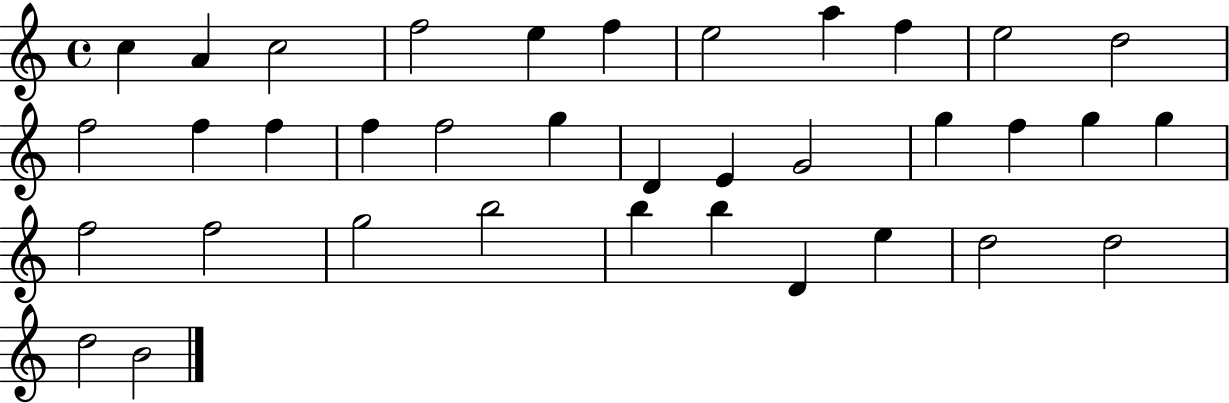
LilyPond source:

{
  \clef treble
  \time 4/4
  \defaultTimeSignature
  \key c \major
  c''4 a'4 c''2 | f''2 e''4 f''4 | e''2 a''4 f''4 | e''2 d''2 | \break f''2 f''4 f''4 | f''4 f''2 g''4 | d'4 e'4 g'2 | g''4 f''4 g''4 g''4 | \break f''2 f''2 | g''2 b''2 | b''4 b''4 d'4 e''4 | d''2 d''2 | \break d''2 b'2 | \bar "|."
}